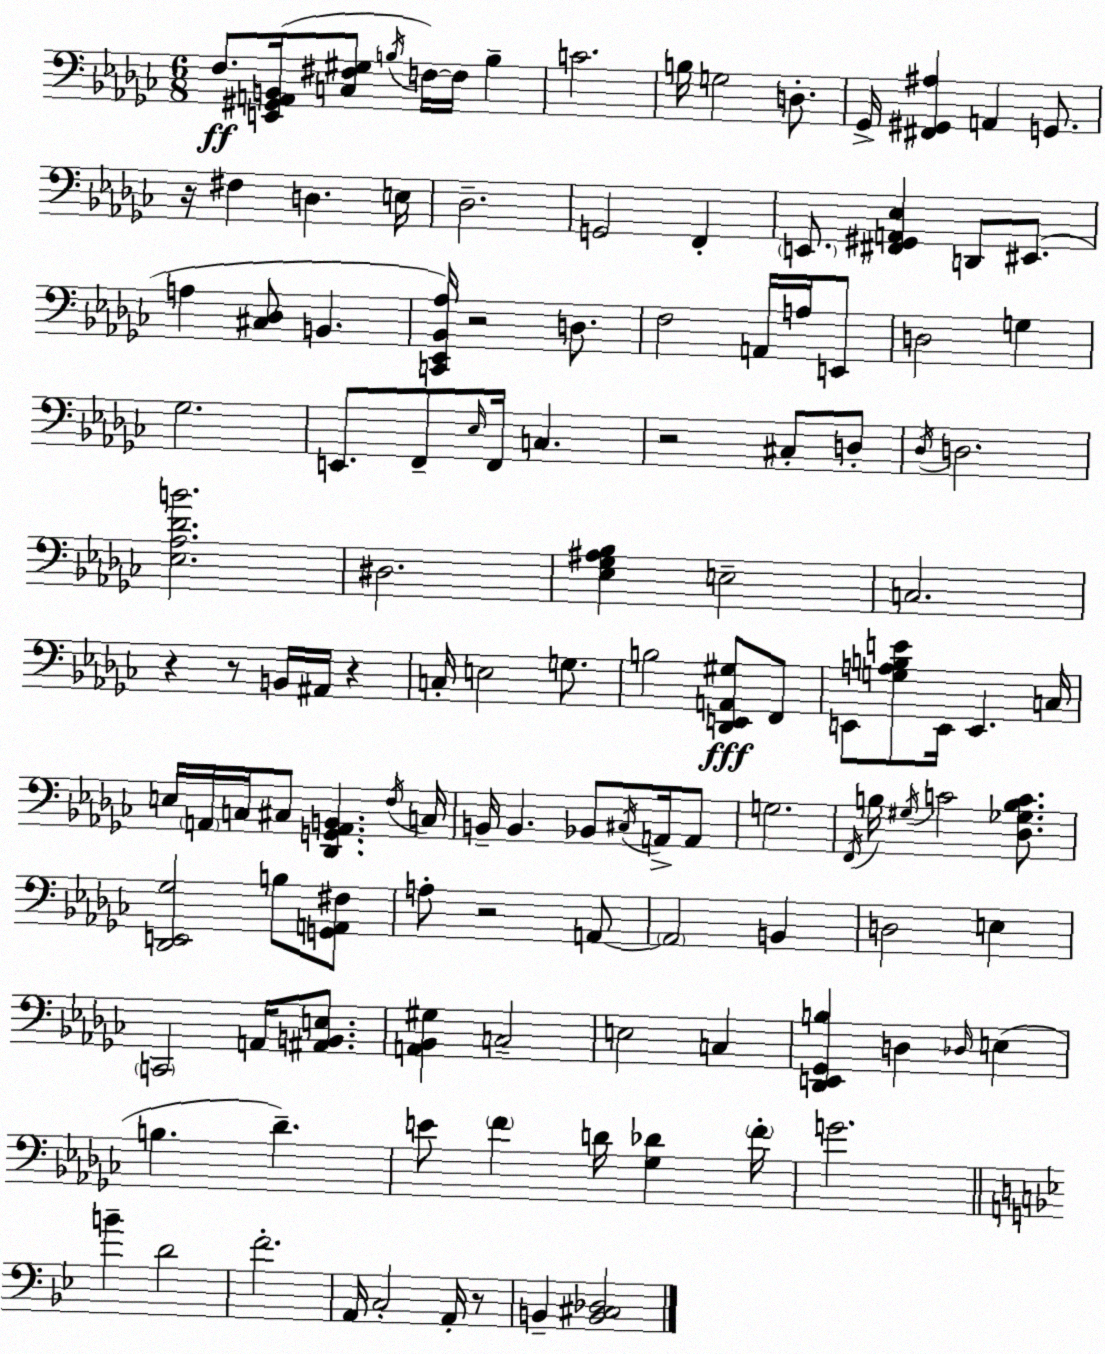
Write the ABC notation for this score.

X:1
T:
M:6/8
L:1/8
K:Ebm clef=bass
!ff!F,3/2 ([=E,,^G,,=A,,=B,,]/2 [=C,^F,^G,] {/=B,/2} =F,/2-) =F,/2 !tenuto!=B,2 | =C6 | =B,/2 =G,4 .=D,3/2 | !accent!G,,/2 [^F,,^G,,^A,]2 =A,,2 =G,,3/2 |
z/2 ^F,2 =D,3 =E,/2 | !tenuto!D,6 | =G,,4 .F,,2 | =E,,3/2 [^F,,^G,,=A,,_E,]2 =D,, (^E,,3/2 |
=A,2 [^C,D,] =B,,3 | [=C,,E,,B,,A,]/2) z4 =D,3/2 | F,4 =A,,/2 =A,/2 =E,, | =D,4 =G,2 |
G,6 | =E,,3/2 !tenuto!F,, {_E,/2} F,,/2 =C,3 | z4 .^C, .=D, | {/D,/2} =D,6 |
[E,A,D=B]6 | ^D,6 | [E,G,^A,B,]2 !tenuto!=E,4 | =C,6 |
z2 z =B,,/2 ^A,,/2 z2 | .=C,/2 =E,4 =G,3/2 | =B,4 !fff![D,,=E,,=A,,^G,] F,, | =E,, [=G,=A,=B,=E] =E,,/2 =E,,3 =C,/2 |
=E,/2 =A,,/2 =C,/2 ^C, [D,,=G,,=A,,=B,,]3 {/F,/2} =C,/2 | !tenuto!=B,,/2 =B,,3 _B,, {/^C,/2} !accent!=A,,/2 =A,, | =G,6 | {/F,,/2} =B,/2 {/^G,/2} =C4 [D,_G,=B,=C]3/2 |
[D,,=E,,G,]4 =B, [=G,,=A,,^F,] | .=A, z4 =A,,- | =A,,4 =B,,2 | =D,4 =E,2 |
=C,,4 =A,,/2 [^A,,=B,,=E,]3/2 | [=A,,B,,^G,]2 !tenuto!=C,4 | =E,4 =C,2 | [D,,=E,,G,,=B,]2 =D,2 {_D,/2} (=E,2 |
=B,3 !tenuto!D3) | =E F2 =D/2 [G,_D]2 .F/2 | =G6 ||
K:Gm clef=bass
!tenuto!=B2 D4 | .F6 | A,,/2 .C,4 .A,,/2 z | !tenuto!=B,,2 [=B,,^C,_D,]4 |]